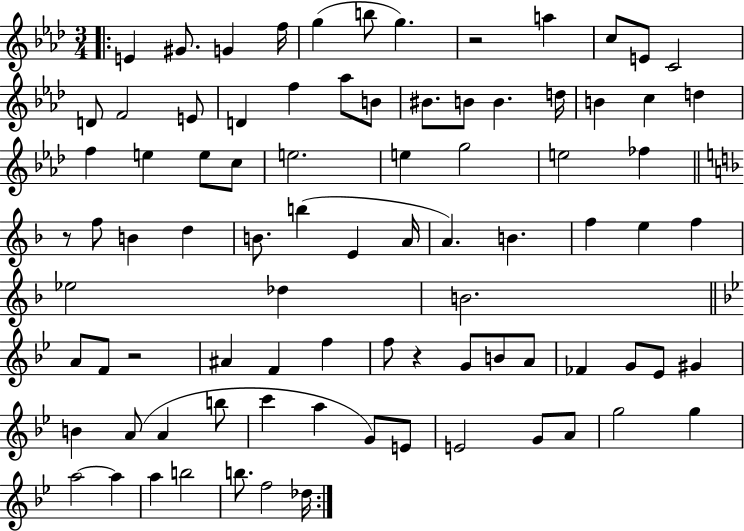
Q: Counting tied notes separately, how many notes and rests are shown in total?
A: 86